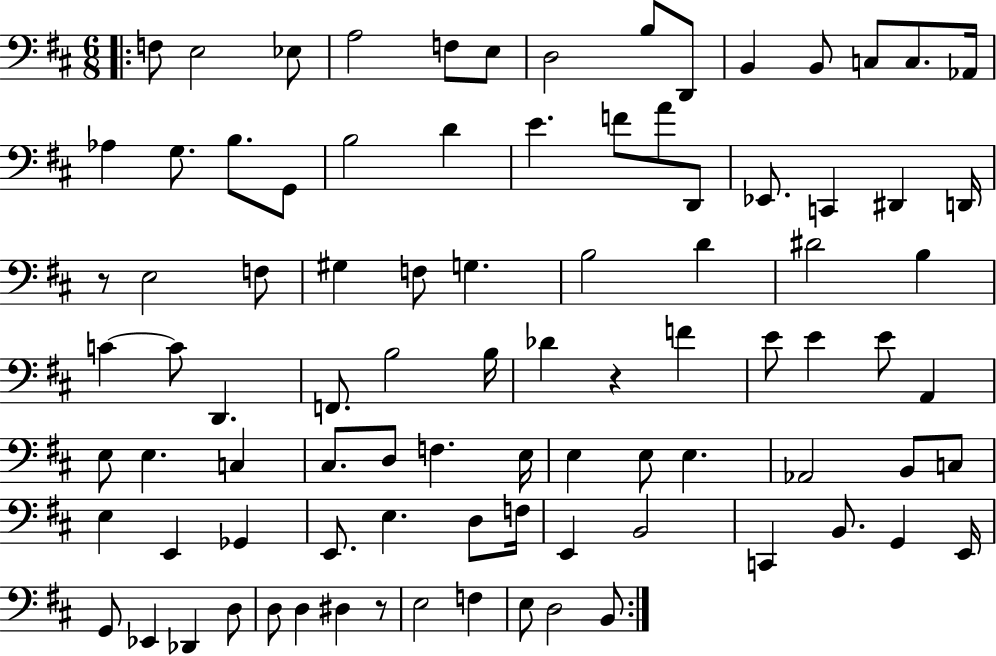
{
  \clef bass
  \numericTimeSignature
  \time 6/8
  \key d \major
  \repeat volta 2 { \bar ".|:" f8 e2 ees8 | a2 f8 e8 | d2 b8 d,8 | b,4 b,8 c8 c8. aes,16 | \break aes4 g8. b8. g,8 | b2 d'4 | e'4. f'8 a'8 d,8 | ees,8. c,4 dis,4 d,16 | \break r8 e2 f8 | gis4 f8 g4. | b2 d'4 | dis'2 b4 | \break c'4~ c'8 d,4. | f,8. b2 b16 | des'4 r4 f'4 | e'8 e'4 e'8 a,4 | \break e8 e4. c4 | cis8. d8 f4. e16 | e4 e8 e4. | aes,2 b,8 c8 | \break e4 e,4 ges,4 | e,8. e4. d8 f16 | e,4 b,2 | c,4 b,8. g,4 e,16 | \break g,8 ees,4 des,4 d8 | d8 d4 dis4 r8 | e2 f4 | e8 d2 b,8 | \break }
}